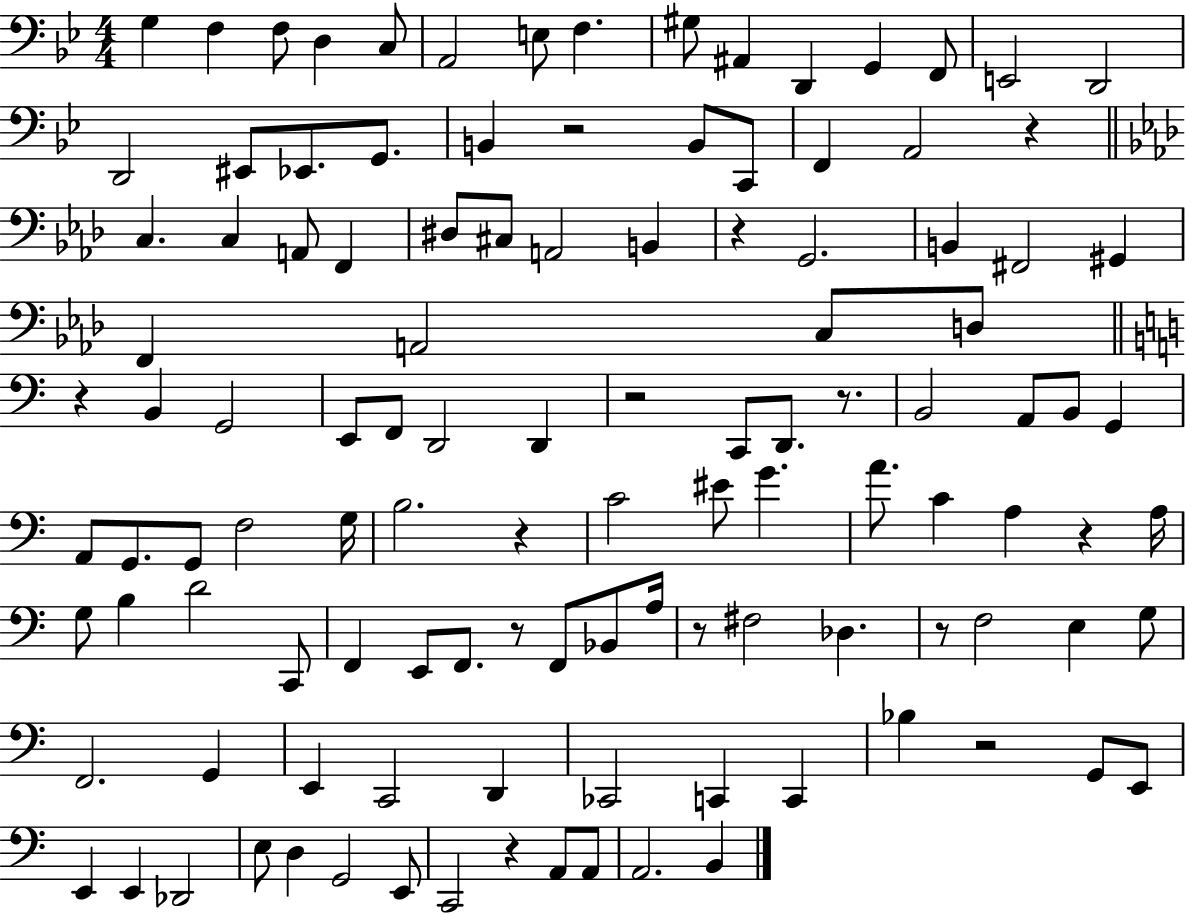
X:1
T:
M:4/4
L:1/8
K:Bb clef=bass
G,2 F,2 F, D,2 C, | A,,4 =E, F,3 | ^G, ^A,,2 D,,2 =G,,2 F,, | =E,,4 D,,4 |
D,,4 ^E,, _E,,3/2 G,,3/2 | =B,,2 z4 =B,, C,, | F,,2 A,,4 z2 ||
K:Ab clef=bass
C,3 C,2 =A,, F,,2 | ^D, ^C, =A,,4 =B,,2 | z2 G,,6 | =B,,2 ^F,,4 ^G,,2 |
F,,2 =A,,4 C, =D, ||
K:C clef=bass
z2 B,,2 G,,4 | E,, F,, D,,4 D,,2 | z4 C,, D,,3/2 z3/2 | B,,4 A,, B,, G,,2 |
A,, G,,3/2 G,, F,4 G,/2 | B,6 z2 | C4 ^E G3 | A3/2 C2 A,2 z2 A,/2 |
G, B,2 D4 C,, | F,,2 E,, F,,3/2 z F,, _B,, A,/2 | z ^F,4 _D,3 | z F,4 E,2 G, |
F,,6 G,,2 | E,,2 C,,4 D,,2 | _C,,4 =C,,2 =C,,2 | _B,2 z4 G,, E,, |
E,,2 E,,2 _D,,4 | E, D,2 G,,4 E,, | C,,4 z2 A,, A,, | A,,6 B,,2 |]